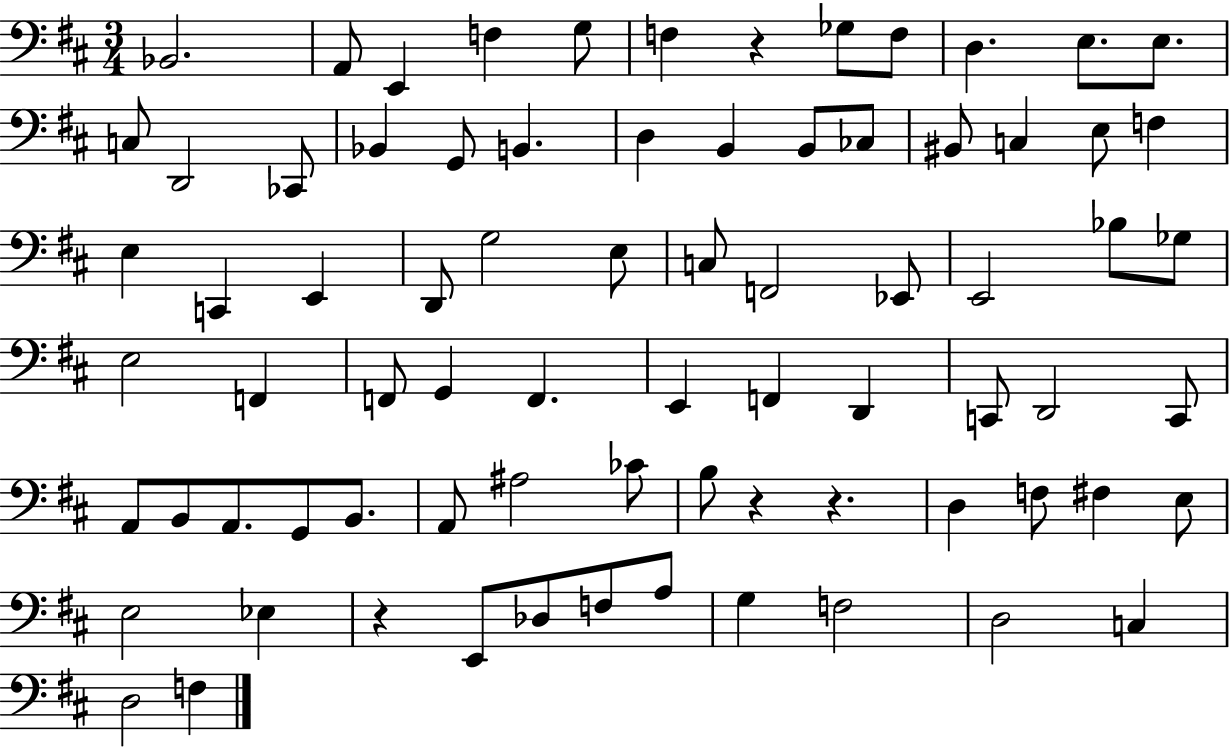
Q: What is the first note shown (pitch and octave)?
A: Bb2